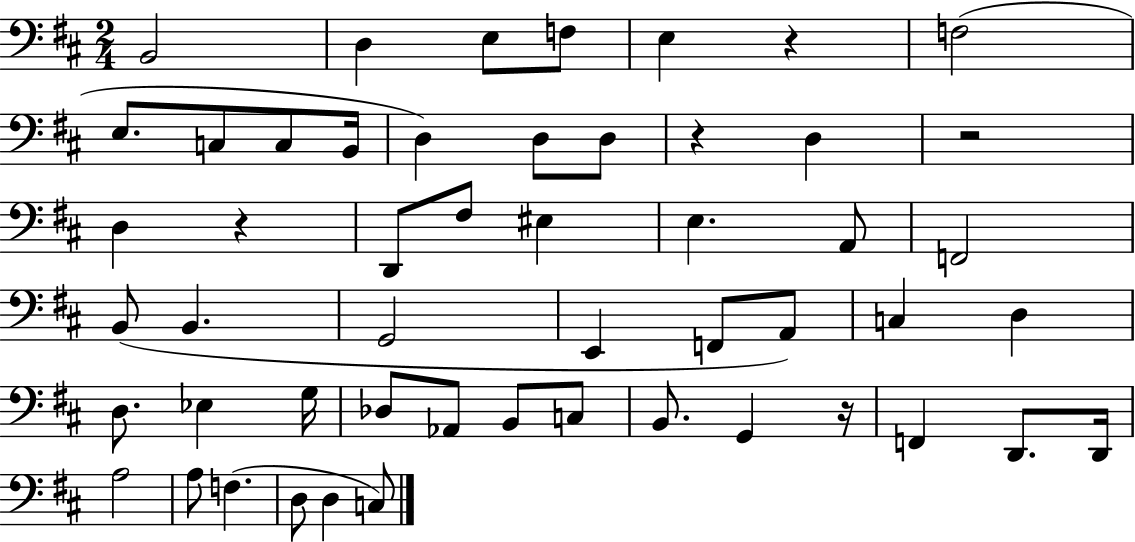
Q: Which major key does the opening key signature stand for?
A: D major